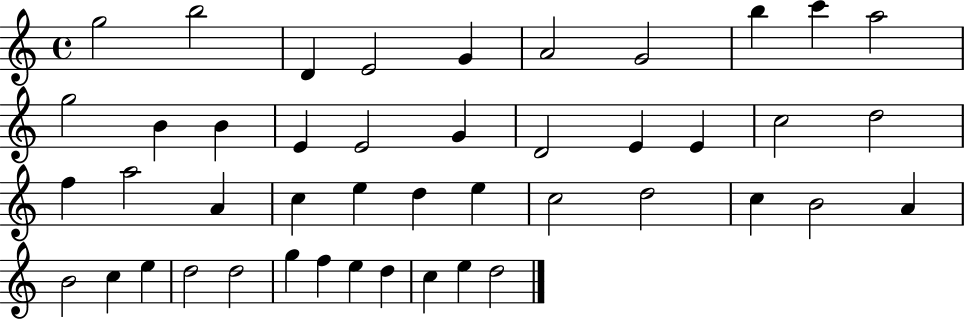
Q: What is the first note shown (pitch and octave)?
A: G5